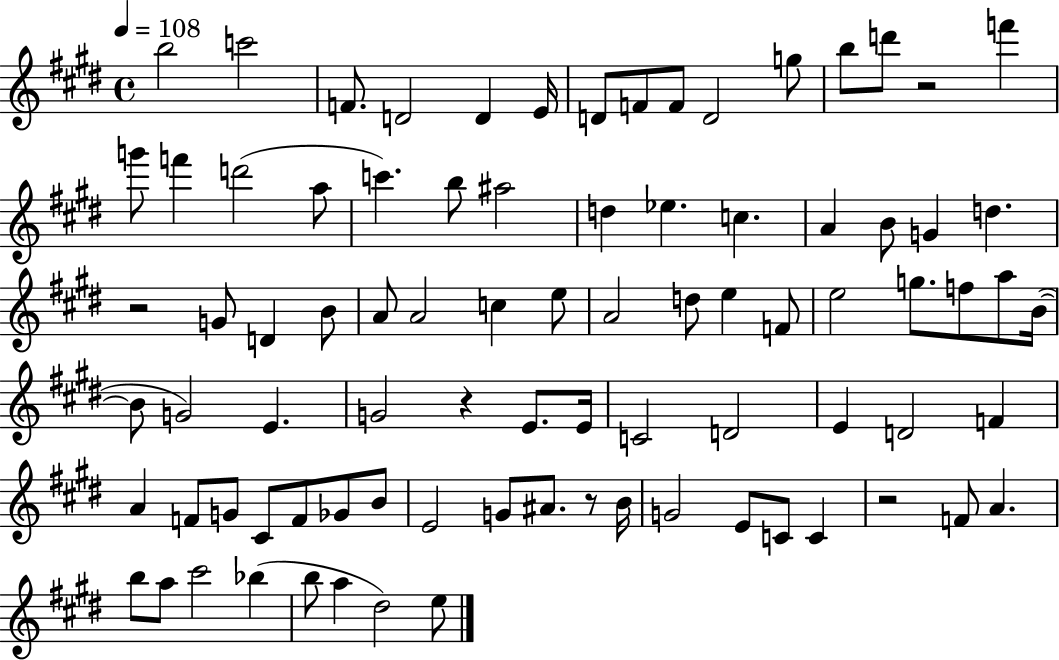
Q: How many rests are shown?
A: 5